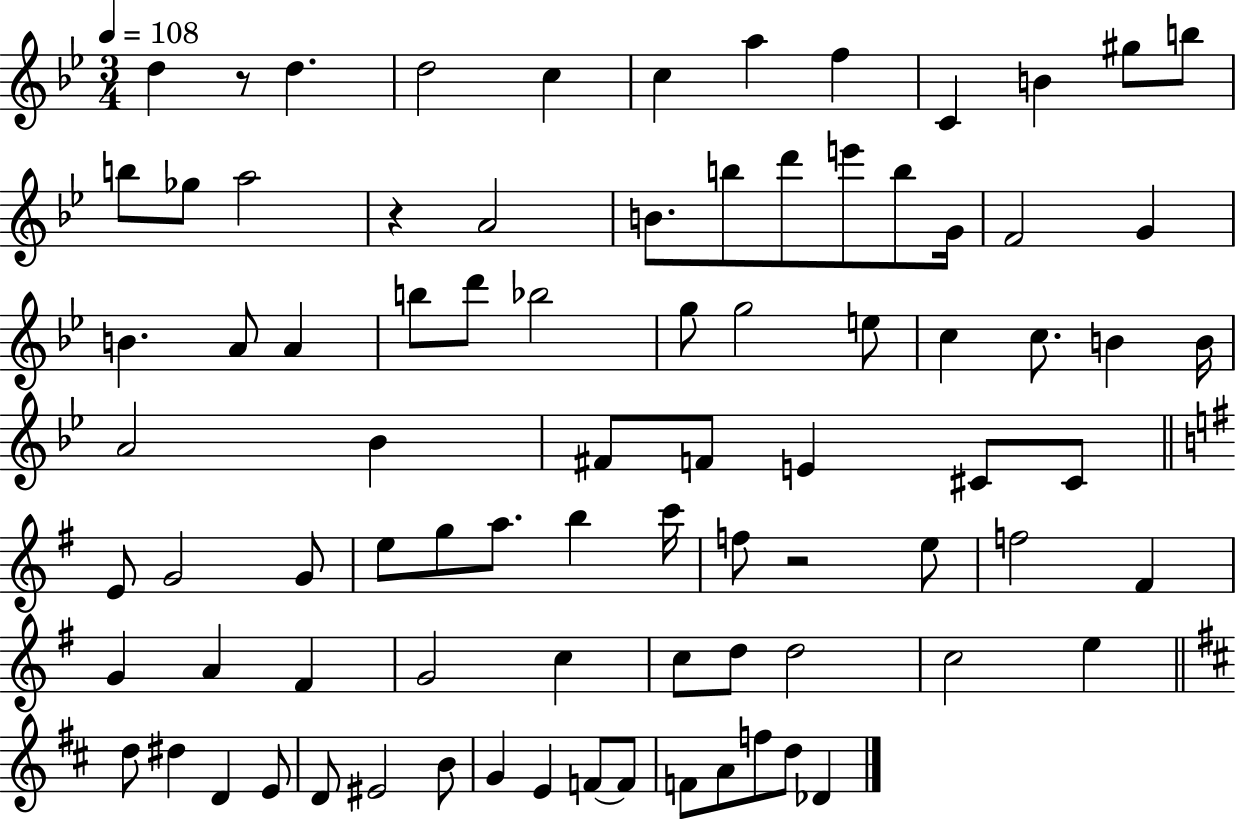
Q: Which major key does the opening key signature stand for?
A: Bb major